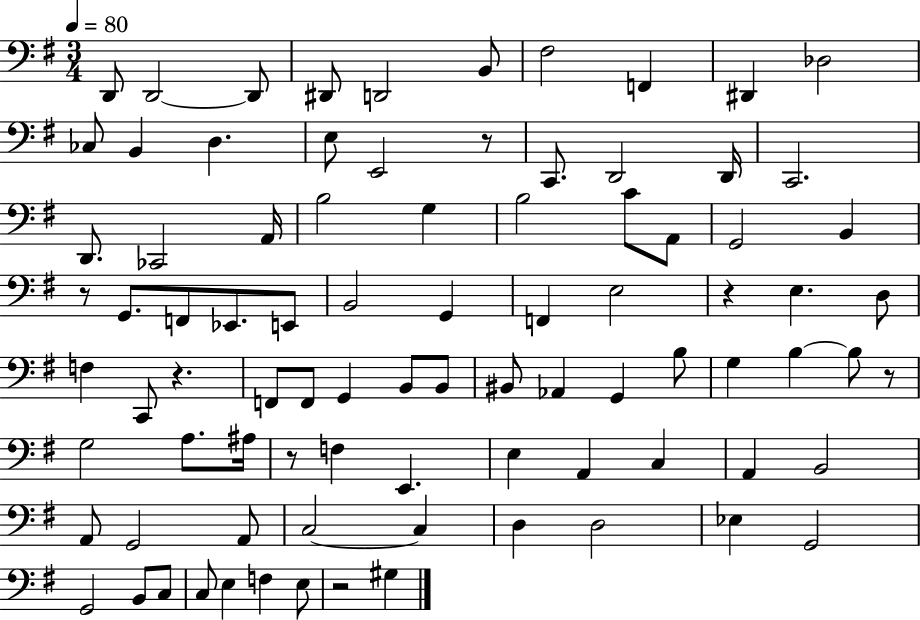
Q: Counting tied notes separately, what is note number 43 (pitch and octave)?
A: F2